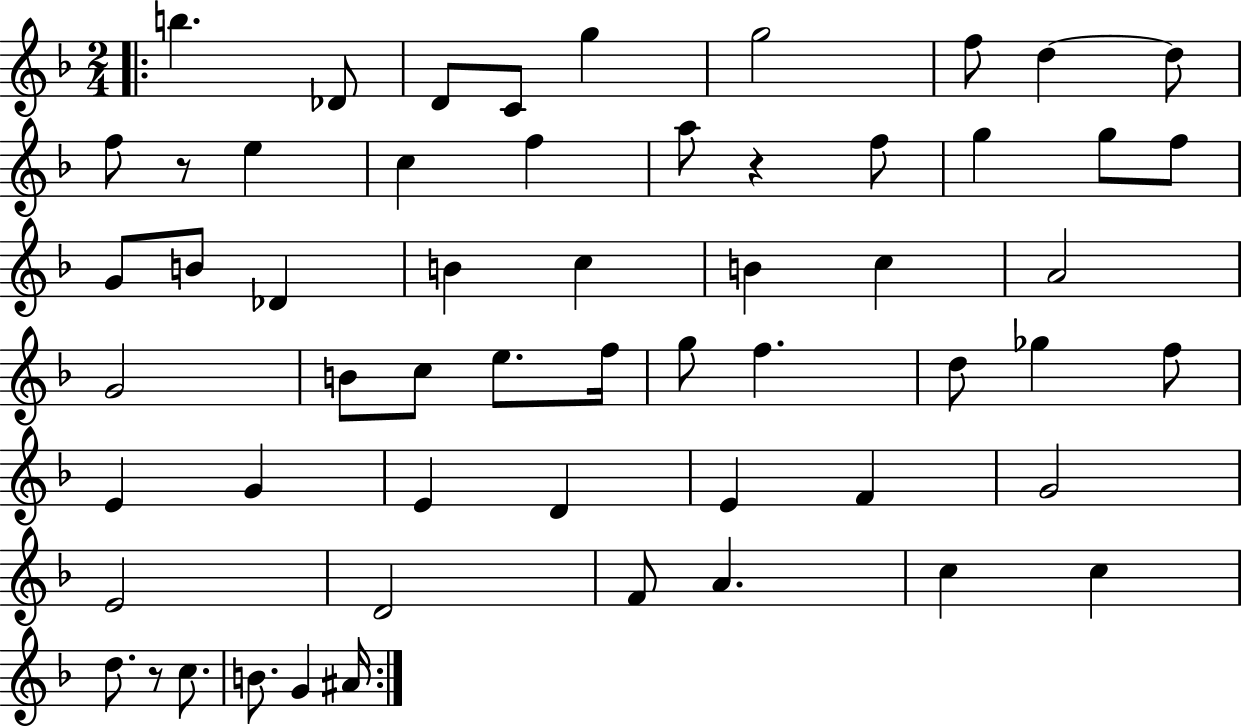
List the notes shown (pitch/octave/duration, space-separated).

B5/q. Db4/e D4/e C4/e G5/q G5/h F5/e D5/q D5/e F5/e R/e E5/q C5/q F5/q A5/e R/q F5/e G5/q G5/e F5/e G4/e B4/e Db4/q B4/q C5/q B4/q C5/q A4/h G4/h B4/e C5/e E5/e. F5/s G5/e F5/q. D5/e Gb5/q F5/e E4/q G4/q E4/q D4/q E4/q F4/q G4/h E4/h D4/h F4/e A4/q. C5/q C5/q D5/e. R/e C5/e. B4/e. G4/q A#4/s